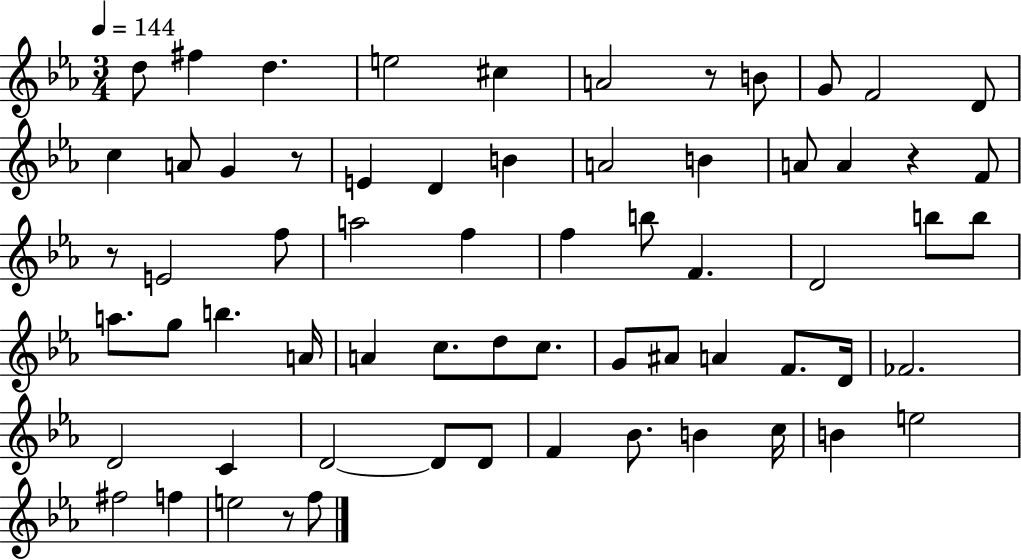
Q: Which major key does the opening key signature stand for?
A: Eb major